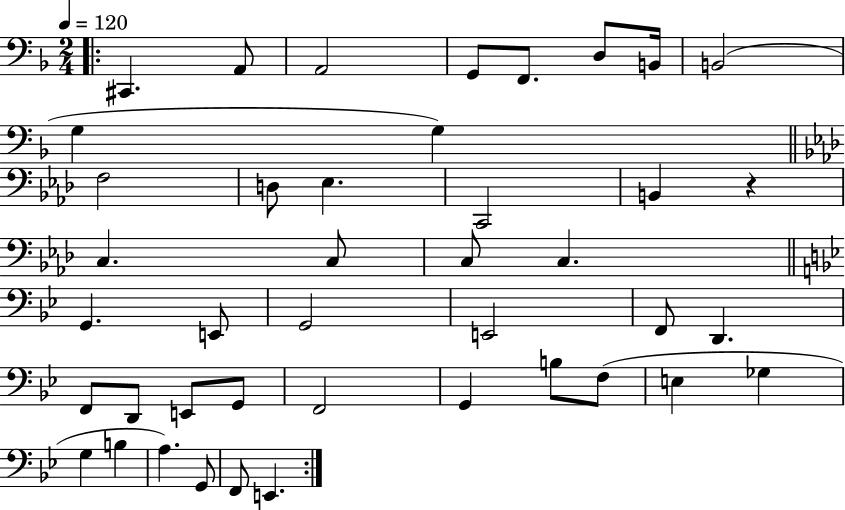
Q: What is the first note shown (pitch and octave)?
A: C#2